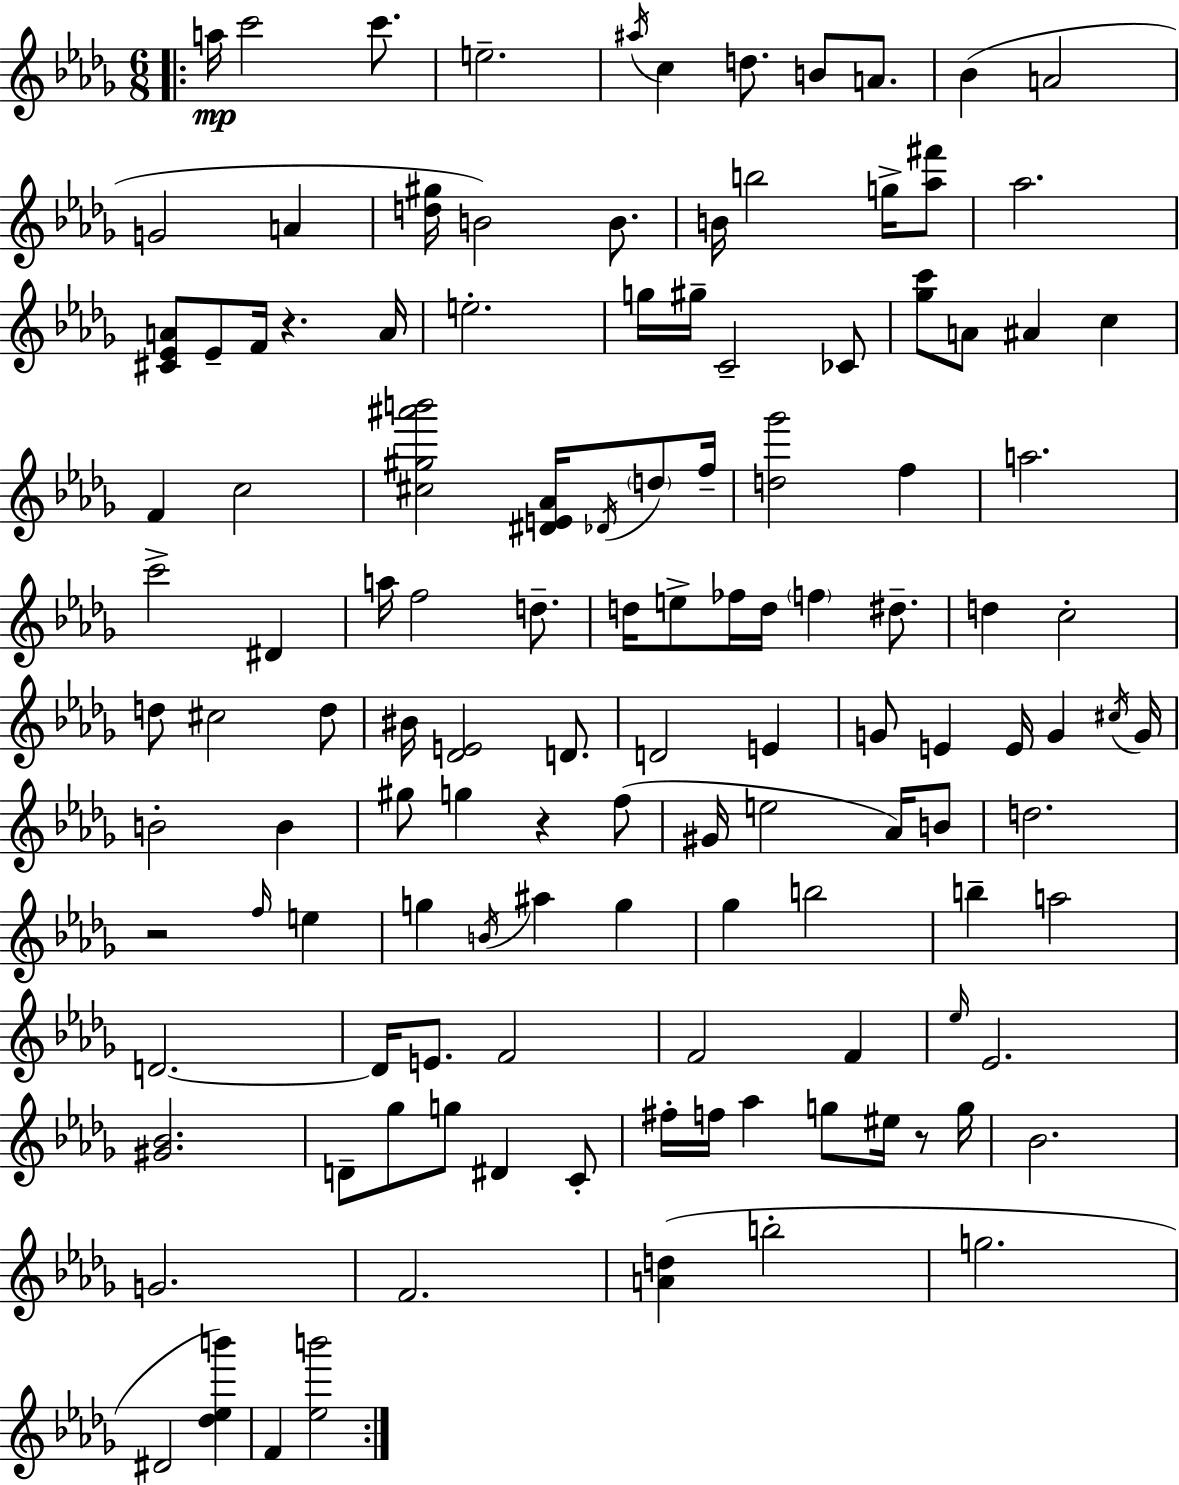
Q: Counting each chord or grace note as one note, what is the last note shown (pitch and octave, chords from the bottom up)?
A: [Eb5,B6]